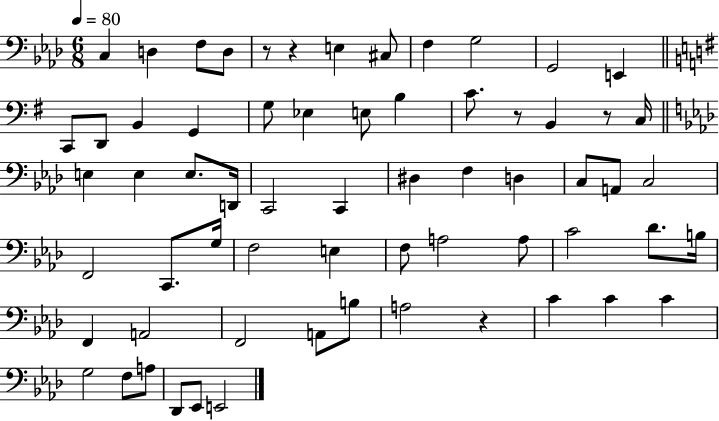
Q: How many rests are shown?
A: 5